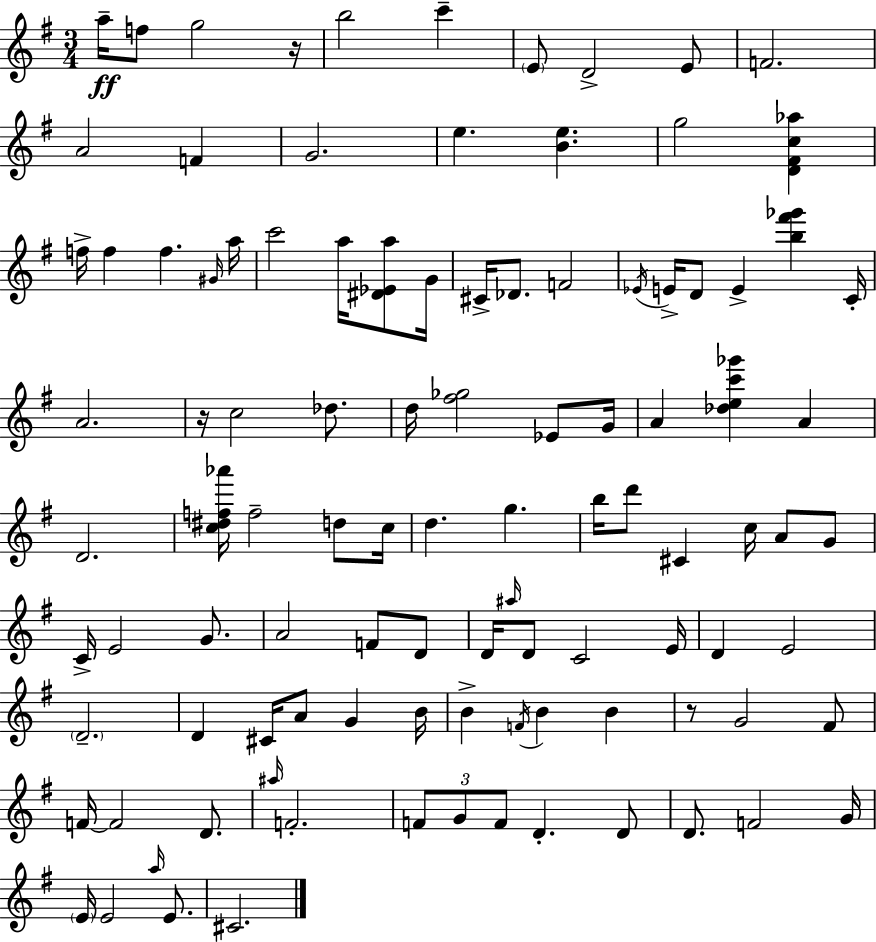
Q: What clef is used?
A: treble